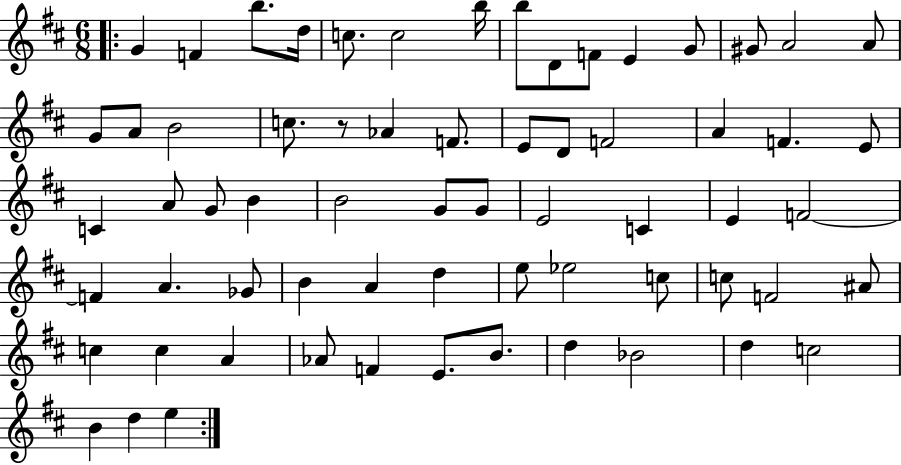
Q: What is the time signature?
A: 6/8